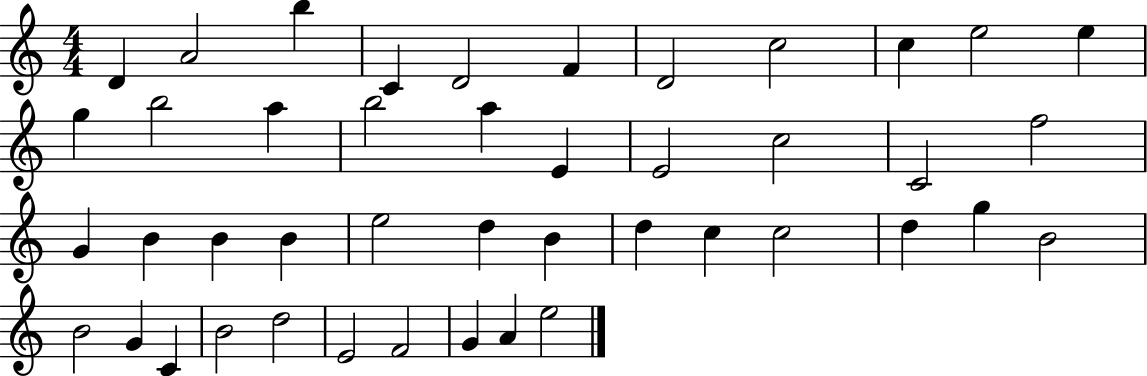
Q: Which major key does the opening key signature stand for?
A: C major